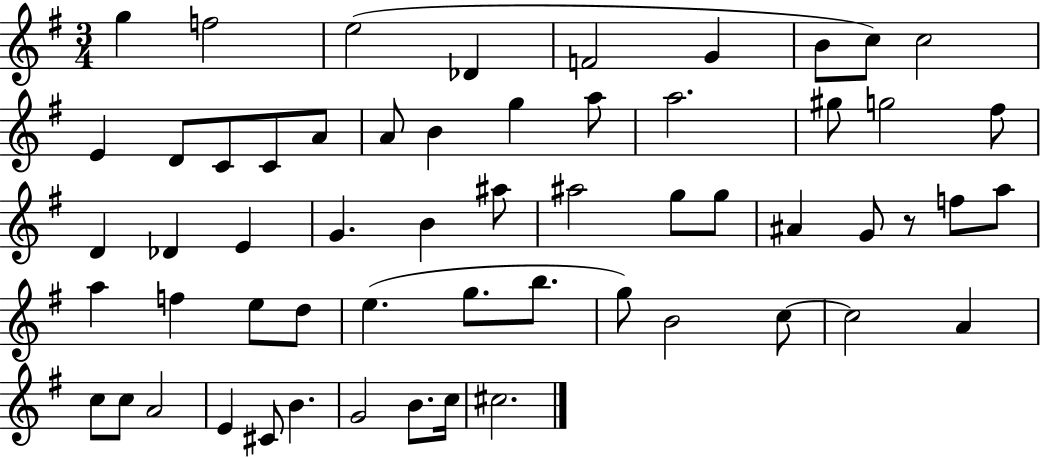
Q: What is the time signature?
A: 3/4